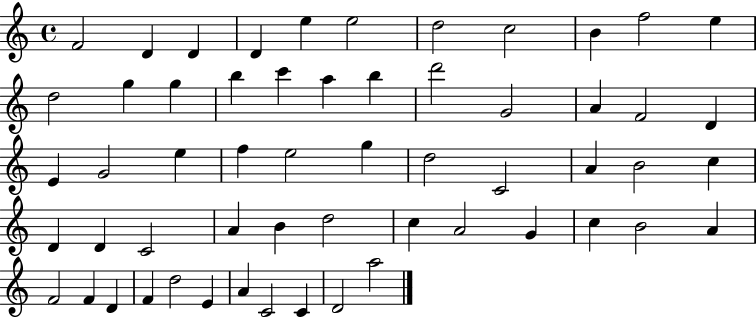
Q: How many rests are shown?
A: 0